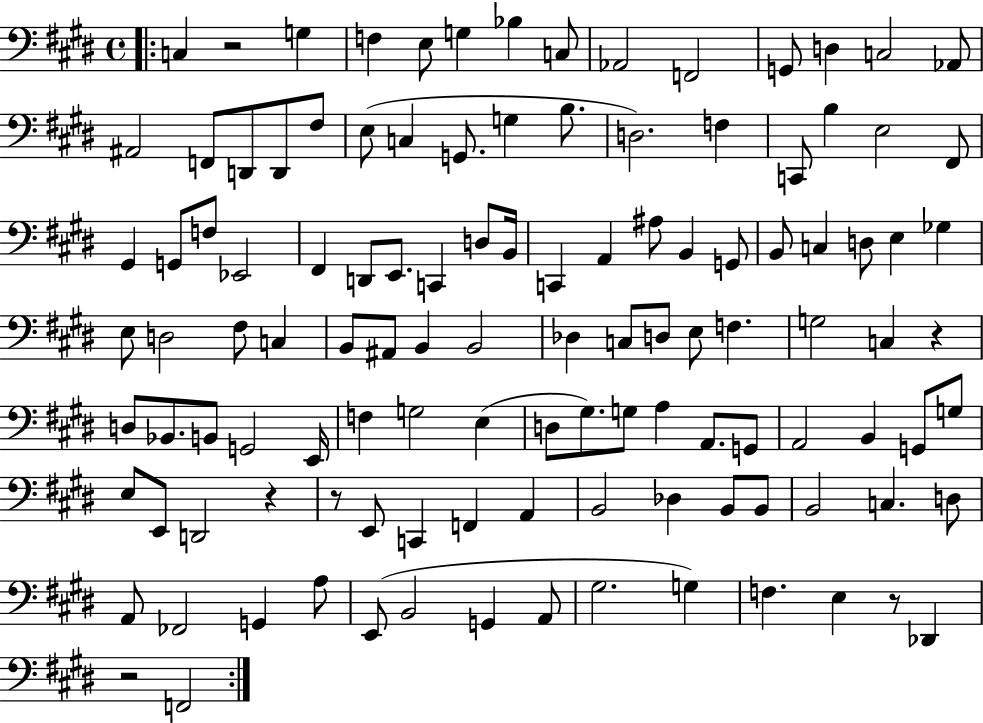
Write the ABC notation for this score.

X:1
T:
M:C
L:1/8
K:E clef=bass
|: =C,2 z4 =G,2 | =F,2 E, =G,2 _B,2 =C, | _A,,4 =F,,4 | =G,, =D,2 =C,4 _A,, |
^A,,4 =F,, =D,, =D,, ^F, | (E, =C,2 =G,,3/2 =G,2 B,3/2 | =D,6) =F,2 | =C,, B,2 E,4 F,, |
G,,2 =G,, =F, _E,,4 | F,,2 =D,, E,,3/2 =C,,2 =D, B,,/2 | =C,,2 A,,2 ^A, B,,2 =G,, | B,, =C,2 =D, E,2 _G,2 |
E, =D,4 F, =C,2 | B,, ^A,, B,,2 B,,4 | _D,2 =C, =D, E, =F,3 | =G,4 =C,2 z2 |
=D, _B,,3/2 =B,, =G,,4 E,,/2 | =F,2 =G,4 (E,2 | =D, G,3/2) =G, A,2 A,,3/2 =G,, | A,,4 B,,2 =G,, =G, |
E, E,, =D,,4 z2 | z E,, =C,,2 =F,,2 A,,2 | B,,4 _D,2 B,, B,, | B,,4 =C,3 =D, |
A,, _F,,4 =G,,2 A, | (E,, B,,4 =G,,2 A,, | G,6 =G,2) | =F,3 E,2 z _D,,2 |
z4 =F,,4 :|